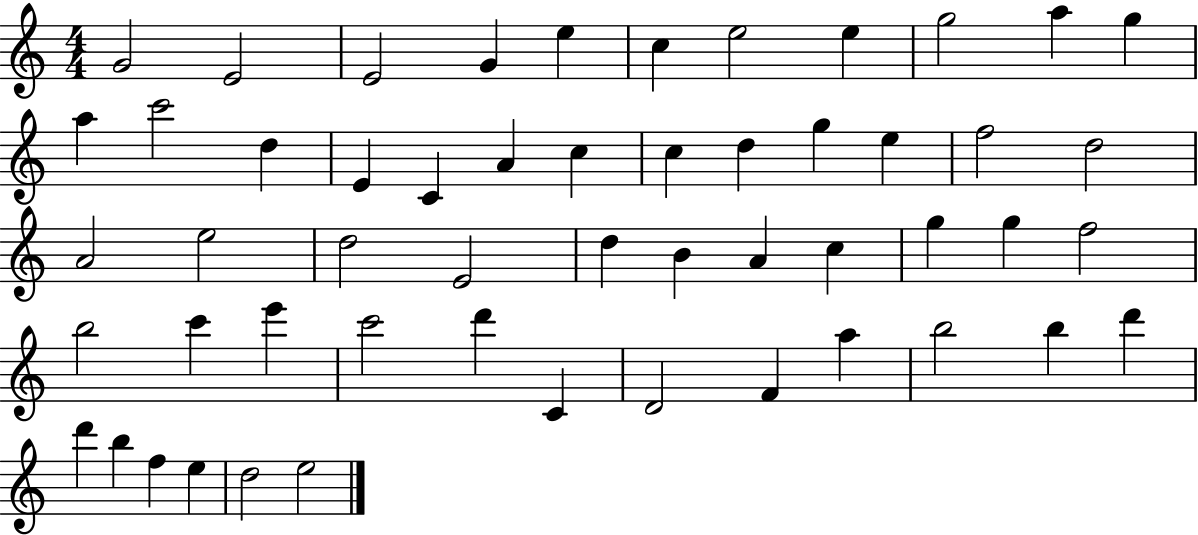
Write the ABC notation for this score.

X:1
T:
M:4/4
L:1/8
K:C
G4 E4 | E4 G2 e2 | c2 e4 e2 | g4 a2 g2 |
a2 c'4 d2 | E2 C2 A2 c2 | c2 d2 g2 e2 | f4 d4 |
A4 e4 | d4 E4 | d2 B2 A2 c2 | g2 g2 f4 |
b4 c'2 e'2 | c'4 d'2 C2 | D4 F2 a2 | b4 b2 d'2 |
d'2 b2 f2 e2 | d4 e4 |]